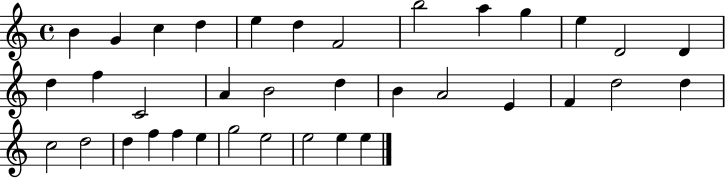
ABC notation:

X:1
T:
M:C
L:1/8
K:C
B2 G2 c2 d2 | e2 d2 F4 | b4 a2 g2 | e2 D4 D2 |
d2 f2 C4 | A2 B4 d2 | B2 A4 E2 | F2 d4 d2 |
c4 d4 | d2 f2 f2 e2 | g4 e4 | e4 e2 e2 |]